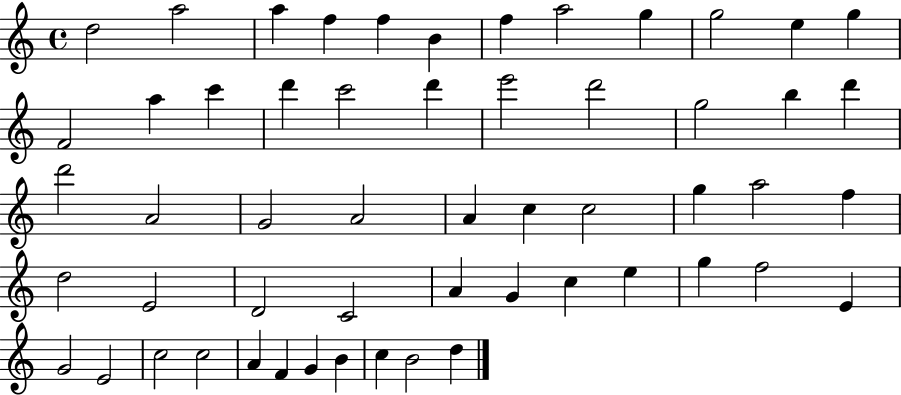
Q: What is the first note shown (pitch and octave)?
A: D5